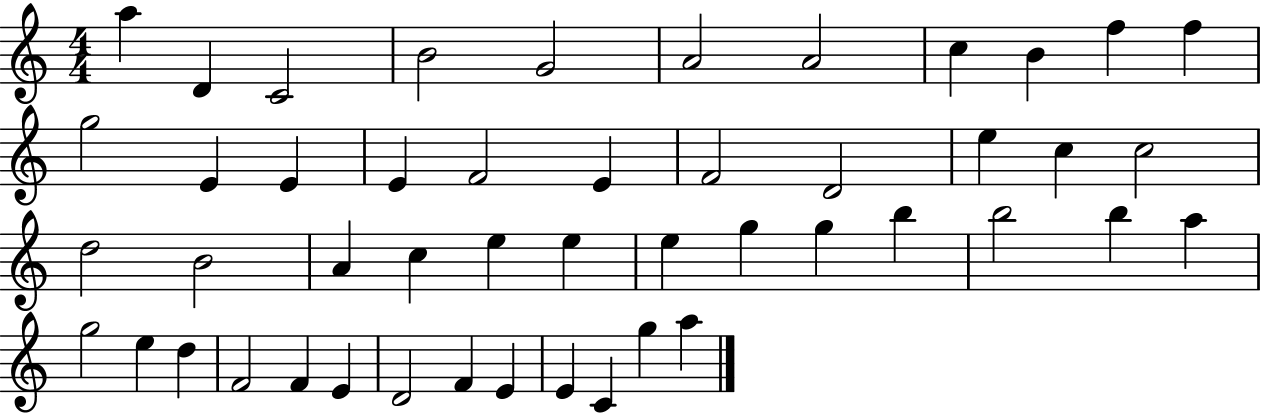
X:1
T:
M:4/4
L:1/8
K:C
a2 D2 C4 | B4 G4 | A4 A4 | c2 B2 f2 f2 |
g4 E2 E2 | E2 F4 E2 | F4 D4 | e2 c2 c4 |
d4 B4 | A2 c2 e2 e2 | e2 g2 g2 b2 | b4 b2 a2 |
g4 e2 d2 | F4 F2 E2 | D4 F2 E2 | E2 C2 g2 a2 |]